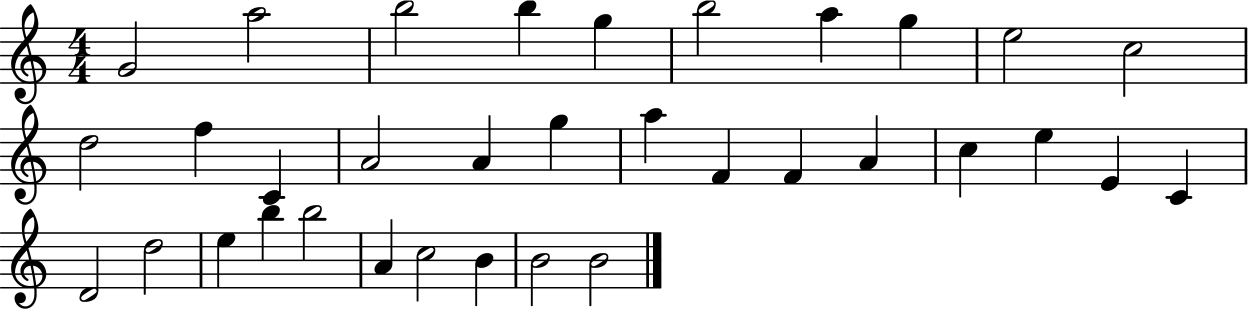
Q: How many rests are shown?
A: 0